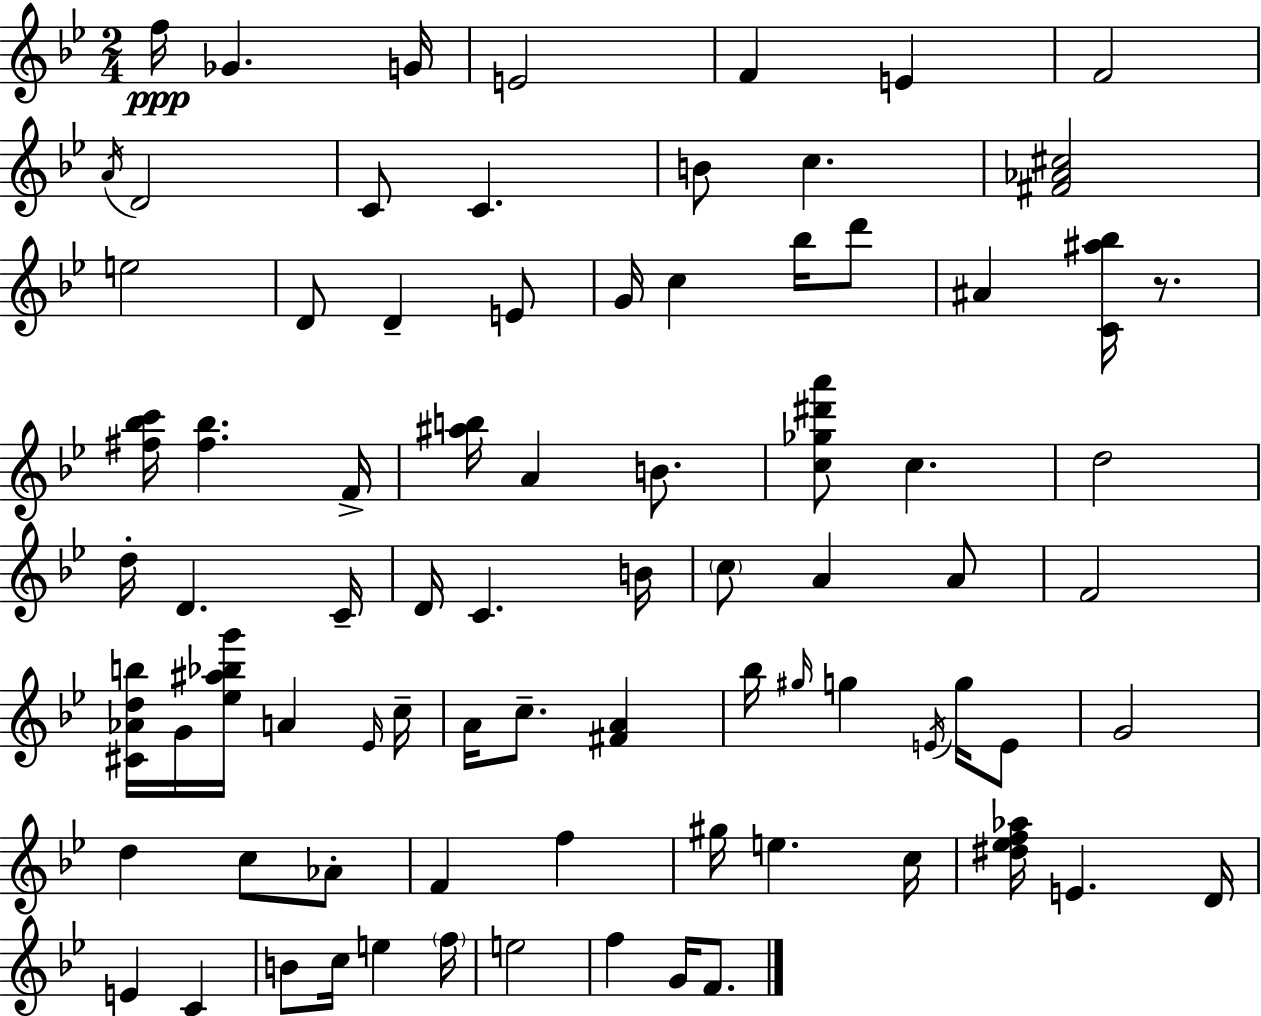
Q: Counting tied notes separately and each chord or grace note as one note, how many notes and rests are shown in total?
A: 81